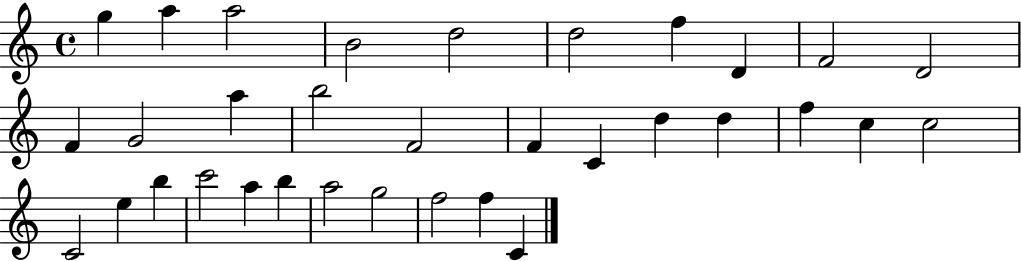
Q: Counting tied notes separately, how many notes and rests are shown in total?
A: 33